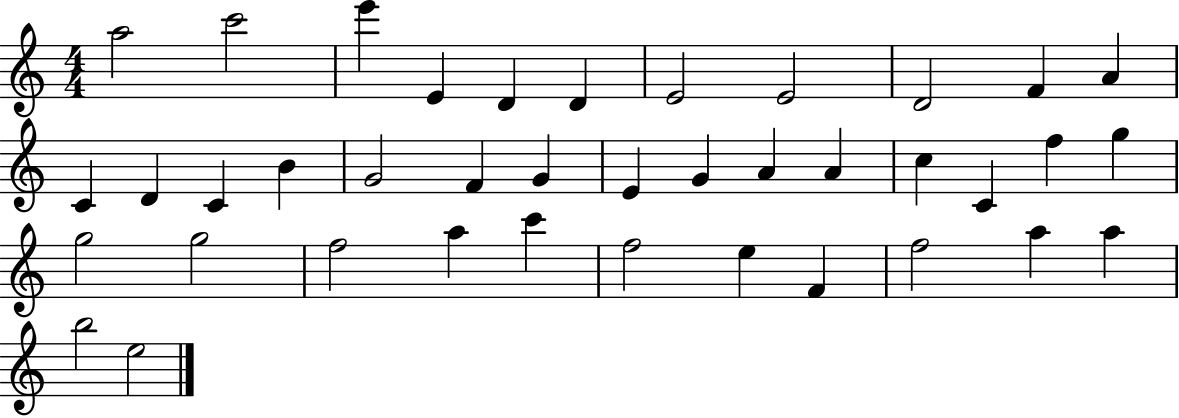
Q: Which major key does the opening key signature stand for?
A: C major